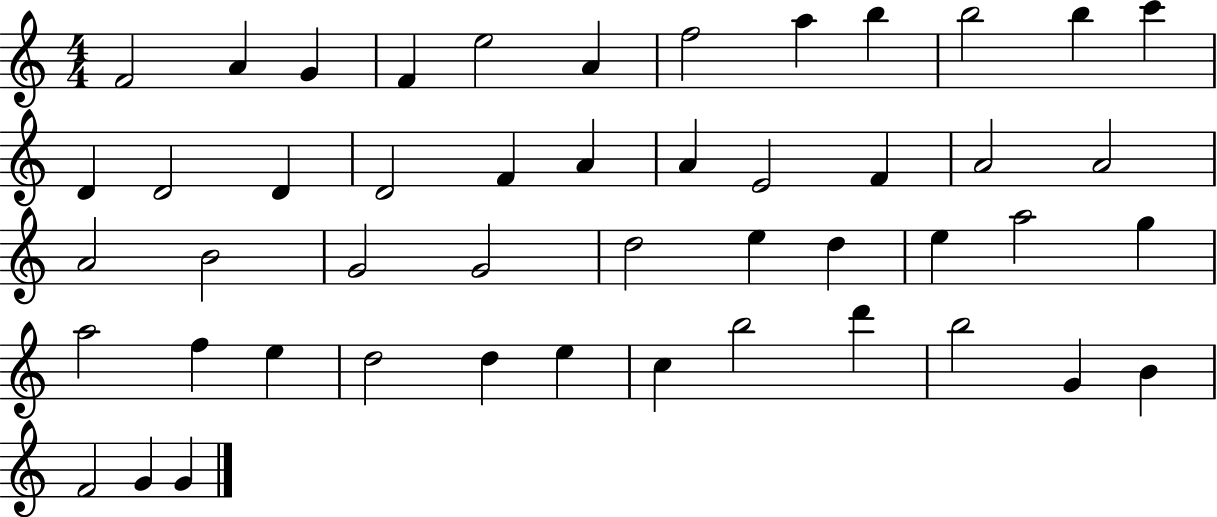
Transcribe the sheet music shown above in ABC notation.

X:1
T:
M:4/4
L:1/8
K:C
F4 A2 G2 | F2 e4 A2 | f4 a2 b2 | b4 b2 c'2 |
D2 D4 D2 | D4 F2 A2 | A2 E4 F2 | A4 A4 |
A4 B4 | G4 G4 | d4 e2 d2 | e2 a4 g2 |
a4 f2 e2 | d4 d2 e2 | c2 b4 d'2 | b4 G2 B2 |
F4 G2 G2 |]